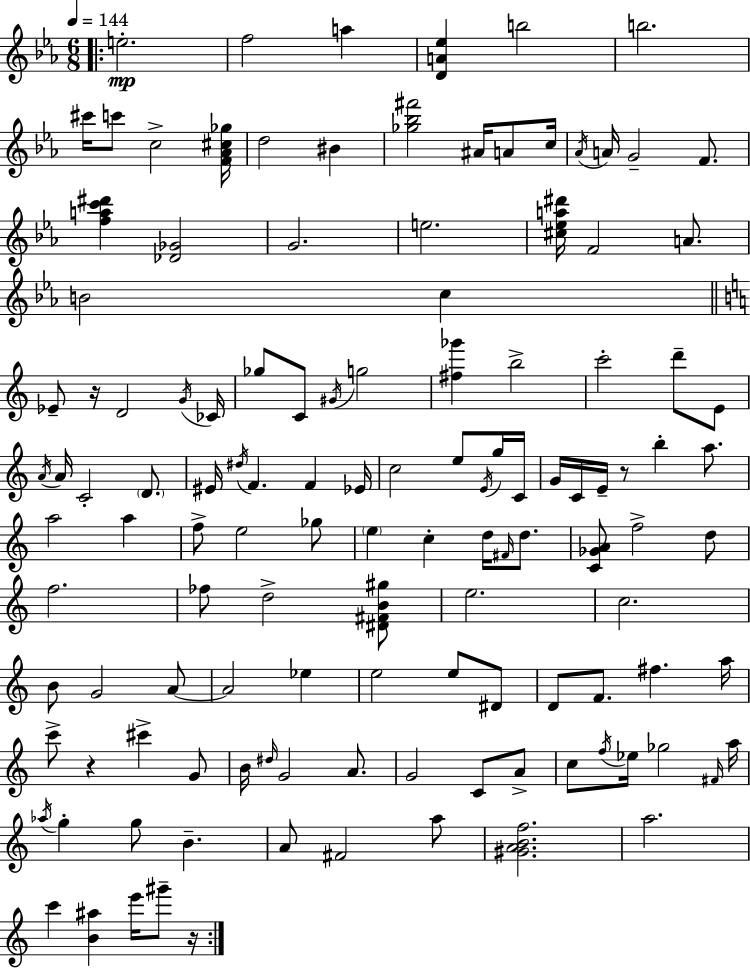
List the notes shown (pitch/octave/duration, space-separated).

E5/h. F5/h A5/q [D4,A4,Eb5]/q B5/h B5/h. C#6/s C6/e C5/h [F4,Ab4,C#5,Gb5]/s D5/h B#4/q [Gb5,Bb5,F#6]/h A#4/s A4/e C5/s {Ab4/s} A4/s G4/h F4/e. [F5,A5,C6,D#6]/q [Db4,Gb4]/h G4/h. E5/h. [C#5,Eb5,A5,D#6]/s F4/h A4/e. B4/h C5/q Eb4/e R/s D4/h {G4/s} Cb4/s Gb5/e C4/e {G#4/s} G5/h [F#5,Gb6]/q B5/h C6/h D6/e E4/e {A4/s} A4/s C4/h D4/e. E#4/s {D#5/s} F4/q. F4/q Eb4/s C5/h E5/e {E4/s} G5/s C4/s G4/s C4/s E4/s R/e B5/q A5/e. A5/h A5/q F5/e E5/h Gb5/e E5/q C5/q D5/s {F#4/s} D5/e. [C4,Gb4,A4]/e F5/h D5/e F5/h. Fb5/e D5/h [D#4,F#4,B4,G#5]/e E5/h. C5/h. B4/e G4/h A4/e A4/h Eb5/q E5/h E5/e D#4/e D4/e F4/e. F#5/q. A5/s C6/e R/q C#6/q G4/e B4/s {D#5/s} G4/h A4/e. G4/h C4/e A4/e C5/e {F5/s} Eb5/s Gb5/h {F#4/s} A5/s {Ab5/s} G5/q G5/e B4/q. A4/e F#4/h A5/e [G#4,A4,B4,F5]/h. A5/h. C6/q [B4,A#5]/q E6/s G#6/e R/s